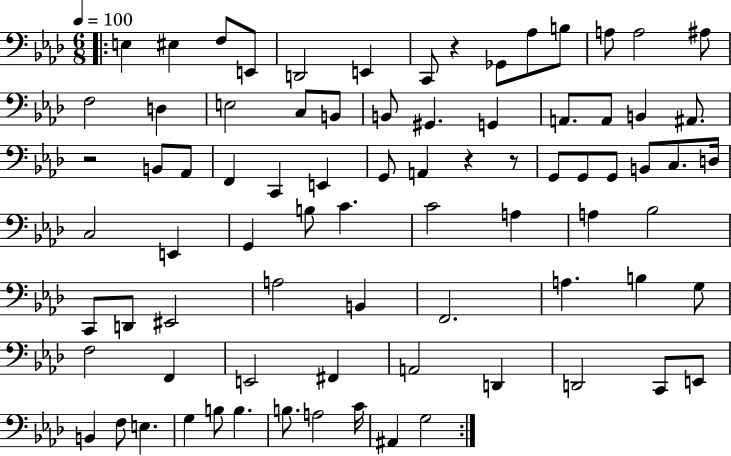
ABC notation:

X:1
T:
M:6/8
L:1/8
Q:1/4=100
K:Ab clef=bass
|: =E,2 ^E,2 F, =E,, | =D,,4 =E,,2 | C,, z2 _G,, A, =B, | =A, =A,4 ^A, |
F,4 =D,2 | =E,4 C, =B,, | =B,, ^G,,3 =G,,2 | =A,,3/2 =A,, =B,,2 ^A,,3/2 |
z4 =B,, A,, | F,,2 C,,2 =E,,2 | G,, =A,,2 z2 z | G,, G,, G,, =B,, C,3/2 =D,/2 |
C,4 =E,,2 | G,,2 =B, C3 | C4 =A,2 | =A,2 B,4 |
C,, =D,, ^E,,4 | =A,4 =B,,2 | F,,6 | =A,3 =B,2 G, |
F,4 F,,2 | =E,,4 ^F,,2 | =A,,4 =D,,2 | =D,,4 C,, =E,, |
=B,,2 F, =E,3 | G,2 =B, =B,3 | =B,3/2 =A,4 C/2 | ^A,,2 G,4 :|